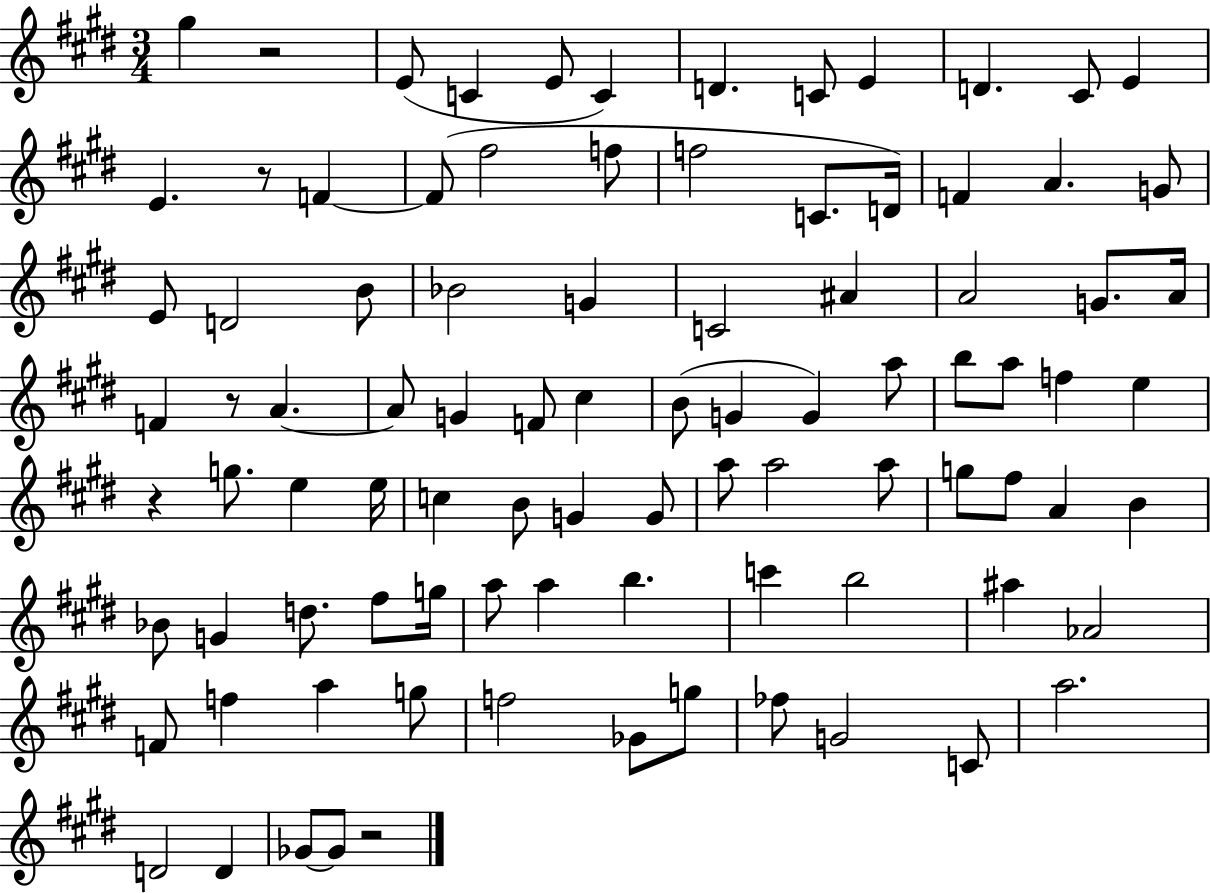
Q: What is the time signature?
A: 3/4